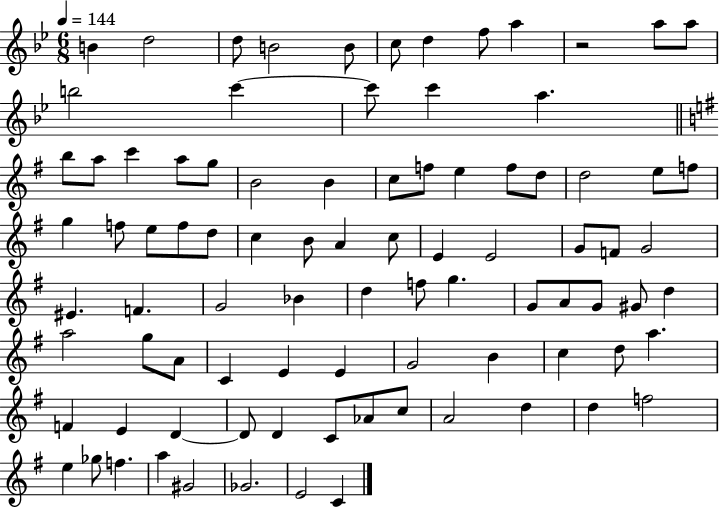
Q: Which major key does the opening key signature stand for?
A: Bb major